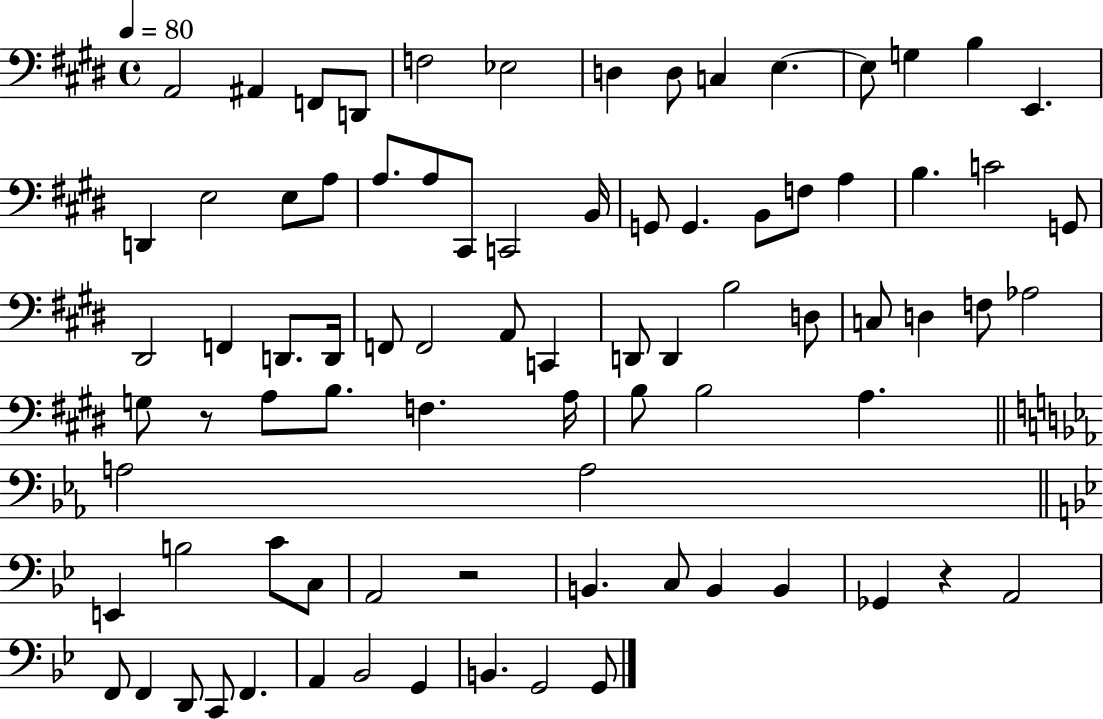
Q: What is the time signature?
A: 4/4